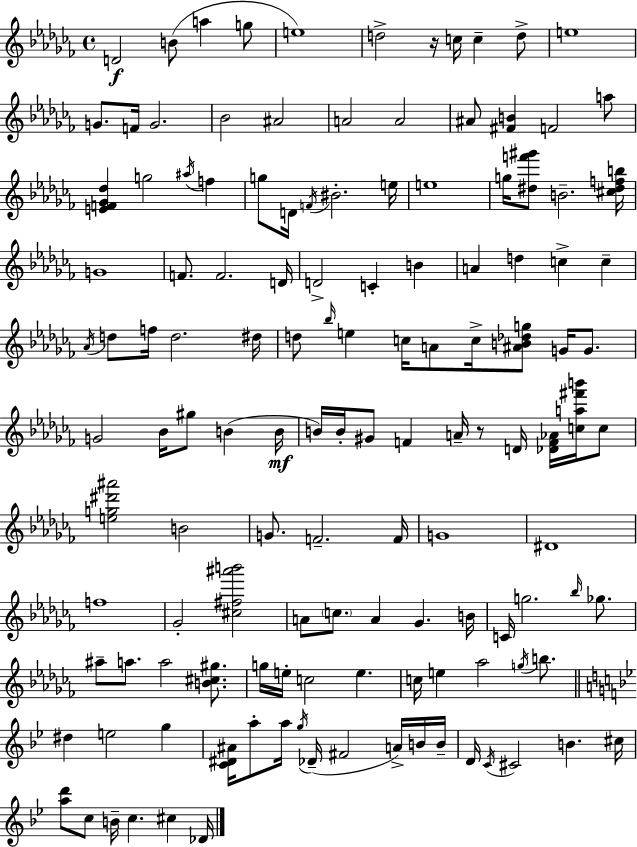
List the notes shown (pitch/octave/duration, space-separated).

D4/h B4/e A5/q G5/e E5/w D5/h R/s C5/s C5/q D5/e E5/w G4/e. F4/s G4/h. Bb4/h A#4/h A4/h A4/h A#4/e [F#4,B4]/q F4/h A5/e [E4,F4,Gb4,Db5]/q G5/h {A#5/s} F5/q G5/e D4/s {F4/s} B#4/h. E5/s E5/w G5/s [D#5,F6,G#6]/e B4/h. [C#5,D#5,F5,B5]/s G4/w F4/e. F4/h. D4/s D4/h C4/q B4/q A4/q D5/q C5/q C5/q {Ab4/s} D5/e F5/s D5/h. D#5/s D5/e {Bb5/s} E5/q C5/s A4/e C5/s [A#4,B4,Db5,G5]/e G4/s G4/e. G4/h Bb4/s G#5/e B4/q B4/s B4/s B4/s G#4/e F4/q A4/s R/e D4/s [Db4,F4,Ab4]/s [C5,A5,F#6,B6]/s C5/e [E5,G5,D#6,A#6]/h B4/h G4/e. F4/h. F4/s G4/w D#4/w F5/w Gb4/h [C#5,F#5,A#6,B6]/h A4/e C5/e. A4/q Gb4/q. B4/s C4/s G5/h. {Bb5/s} Gb5/e. A#5/e A5/e. A5/h [B4,C#5,G#5]/e. G5/s E5/s C5/h E5/q. C5/s E5/q Ab5/h {G5/s} B5/e. D#5/q E5/h G5/q [C4,D#4,A#4]/s A5/e A5/s {G5/s} Db4/s F#4/h A4/s B4/s B4/s D4/s {C4/s} C#4/h B4/q. C#5/s [A5,D6]/e C5/e B4/s C5/q. C#5/q Db4/s